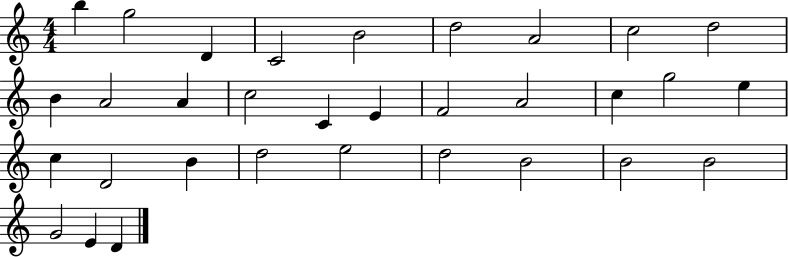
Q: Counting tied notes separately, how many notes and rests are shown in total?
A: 32